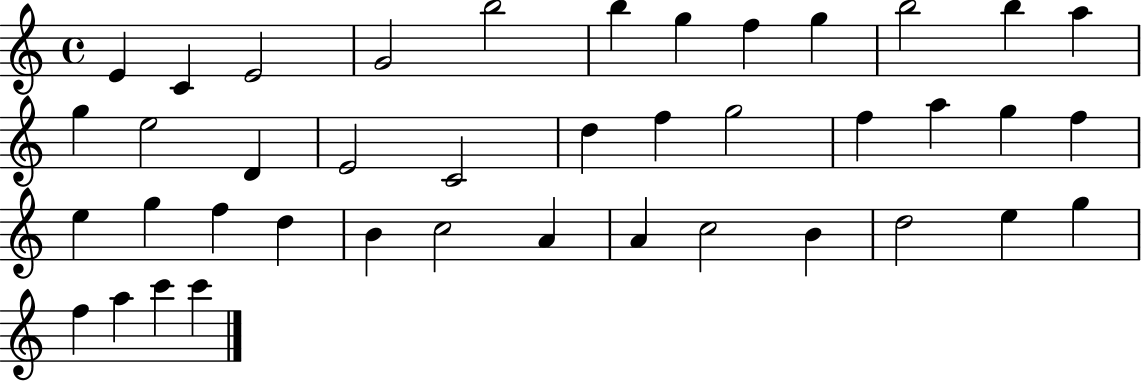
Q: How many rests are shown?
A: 0